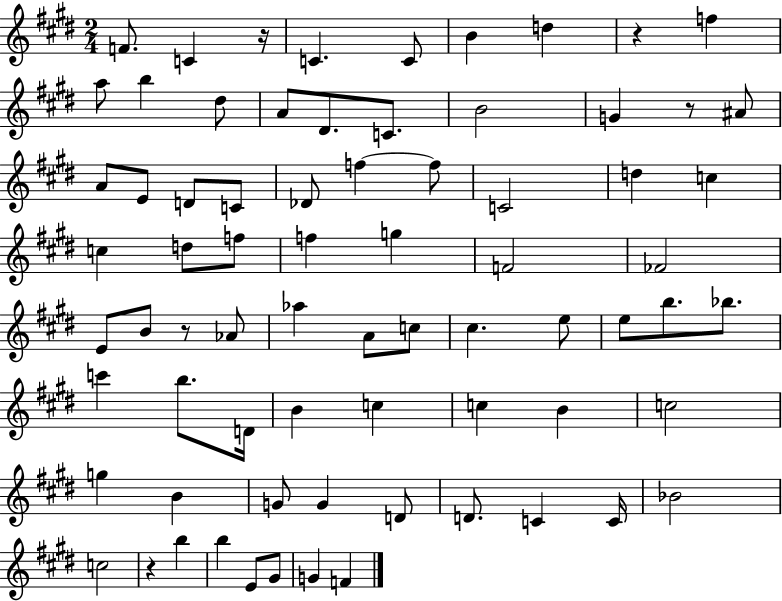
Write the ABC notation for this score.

X:1
T:
M:2/4
L:1/8
K:E
=F3/2 =C2 z/2 | =C3 =C | B2 =d2 | z2 =f2 |
a b2 d | A D3/2 =C3/2 | B4 | =G2 z ^A |
A E =D =C | _D =f2- =f | =C4 | =d2 =c2 |
=c2 =d =f | =f2 =g2 | =F4 | _F4 |
E B z _A | _a2 =A =c | c3 e | e b3/2 _b3/2 |
=c'2 b3/2 =D/2 | B2 =c2 | =c2 B2 | =c4 |
=g2 B2 | =G =G2 =D | =D3/2 =C2 =C/2 | _B4 |
=c4 | z2 b2 | b2 E G | =G2 =F2 |]